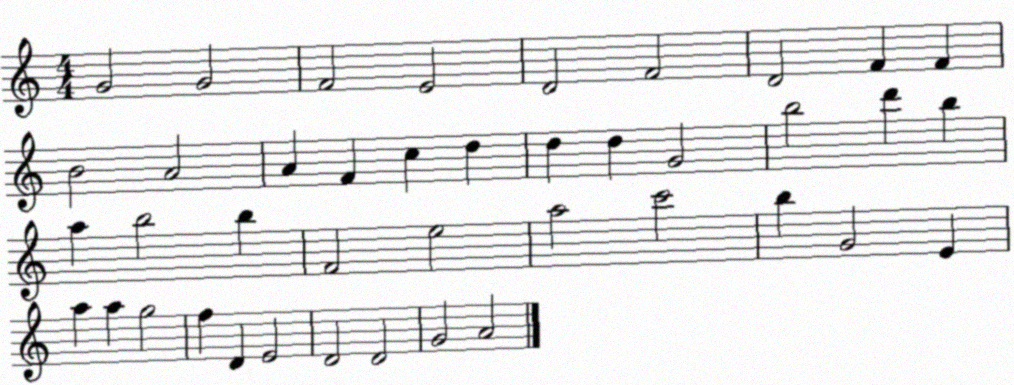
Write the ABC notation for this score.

X:1
T:
M:4/4
L:1/8
K:C
G4 G4 | F4 E4 | D4 F4 | D4 F2 F2 |
B4 A4 | A2 F2 c2 d2 | d2 d2 G4 | b4 d'2 b2 |
a2 b4 b2 | F4 e4 | a4 c'4 | b2 G4 E2 |
a2 a2 g4 | f2 D2 E4 | D4 D4 | G4 A4 |]